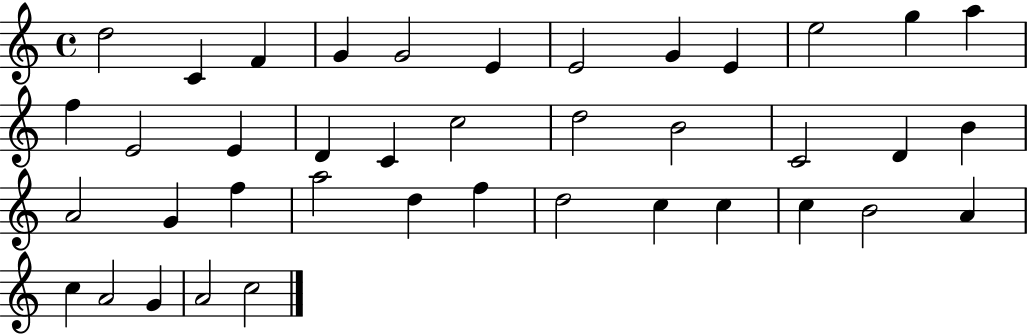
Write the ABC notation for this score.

X:1
T:
M:C
L:1/8
K:C
d4 C2 F2 | G2 G4 E2 | E4 G2 E2 | e4 g2 a2 |
f2 E4 E2 | D2 C2 c4 | d4 B4 | C4 D2 B2 |
A4 G2 f2 | a4 d2 f2 | d4 c2 c2 | c2 B4 A2 |
c2 A4 G2 | A4 c4 |]